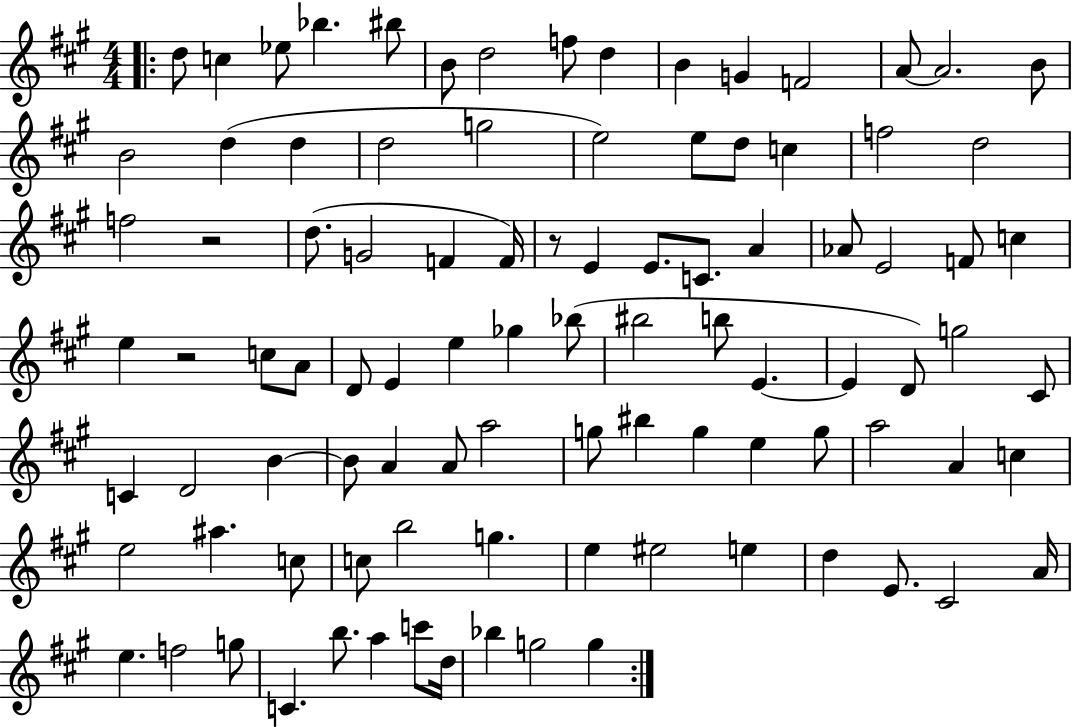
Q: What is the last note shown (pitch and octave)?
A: G5